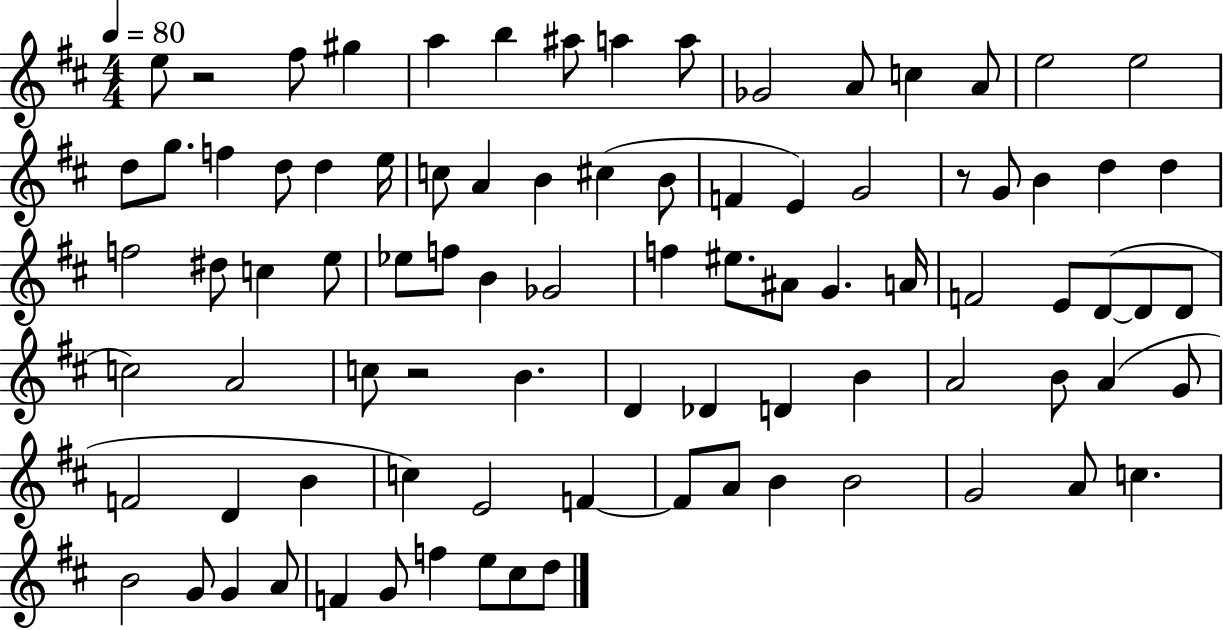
{
  \clef treble
  \numericTimeSignature
  \time 4/4
  \key d \major
  \tempo 4 = 80
  e''8 r2 fis''8 gis''4 | a''4 b''4 ais''8 a''4 a''8 | ges'2 a'8 c''4 a'8 | e''2 e''2 | \break d''8 g''8. f''4 d''8 d''4 e''16 | c''8 a'4 b'4 cis''4( b'8 | f'4 e'4) g'2 | r8 g'8 b'4 d''4 d''4 | \break f''2 dis''8 c''4 e''8 | ees''8 f''8 b'4 ges'2 | f''4 eis''8. ais'8 g'4. a'16 | f'2 e'8 d'8~( d'8 d'8 | \break c''2) a'2 | c''8 r2 b'4. | d'4 des'4 d'4 b'4 | a'2 b'8 a'4( g'8 | \break f'2 d'4 b'4 | c''4) e'2 f'4~ | f'8 a'8 b'4 b'2 | g'2 a'8 c''4. | \break b'2 g'8 g'4 a'8 | f'4 g'8 f''4 e''8 cis''8 d''8 | \bar "|."
}